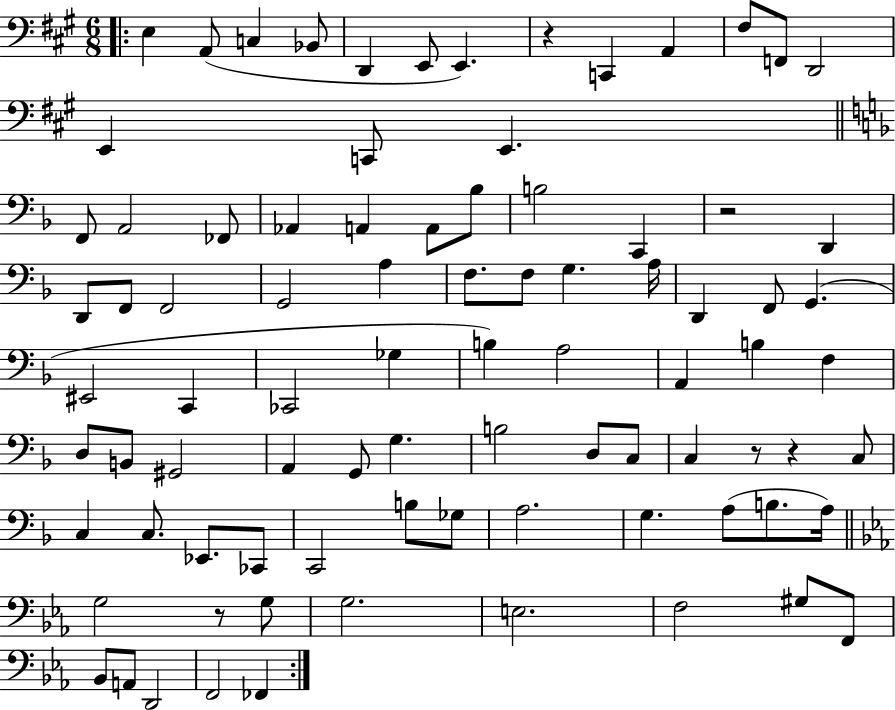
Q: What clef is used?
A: bass